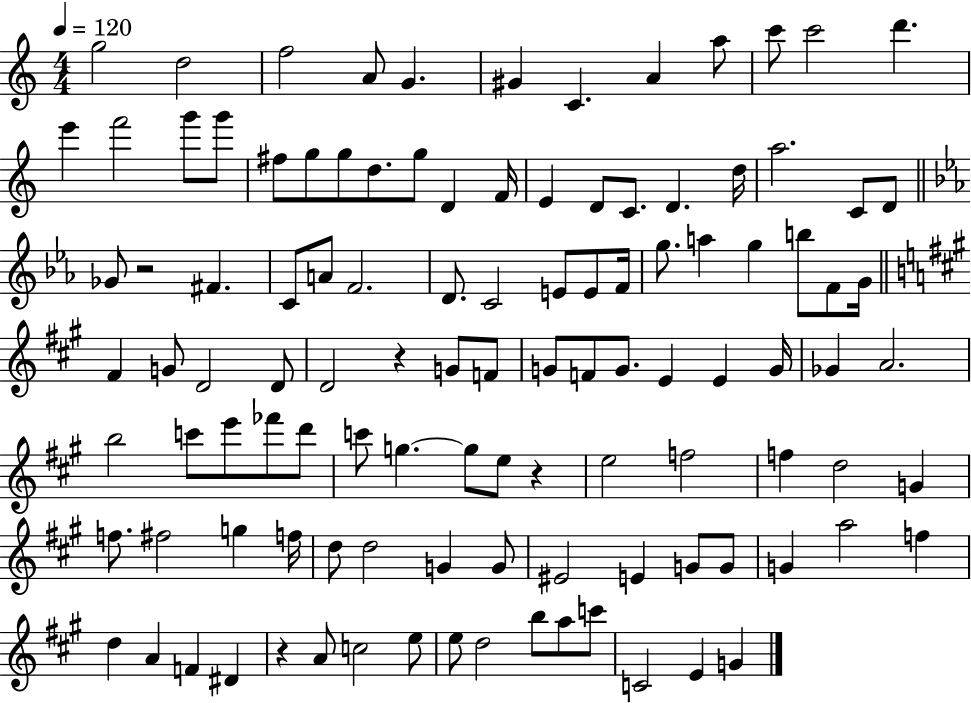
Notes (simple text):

G5/h D5/h F5/h A4/e G4/q. G#4/q C4/q. A4/q A5/e C6/e C6/h D6/q. E6/q F6/h G6/e G6/e F#5/e G5/e G5/e D5/e. G5/e D4/q F4/s E4/q D4/e C4/e. D4/q. D5/s A5/h. C4/e D4/e Gb4/e R/h F#4/q. C4/e A4/e F4/h. D4/e. C4/h E4/e E4/e F4/s G5/e. A5/q G5/q B5/e F4/e G4/s F#4/q G4/e D4/h D4/e D4/h R/q G4/e F4/e G4/e F4/e G4/e. E4/q E4/q G4/s Gb4/q A4/h. B5/h C6/e E6/e Fb6/e D6/e C6/e G5/q. G5/e E5/e R/q E5/h F5/h F5/q D5/h G4/q F5/e. F#5/h G5/q F5/s D5/e D5/h G4/q G4/e E#4/h E4/q G4/e G4/e G4/q A5/h F5/q D5/q A4/q F4/q D#4/q R/q A4/e C5/h E5/e E5/e D5/h B5/e A5/e C6/e C4/h E4/q G4/q